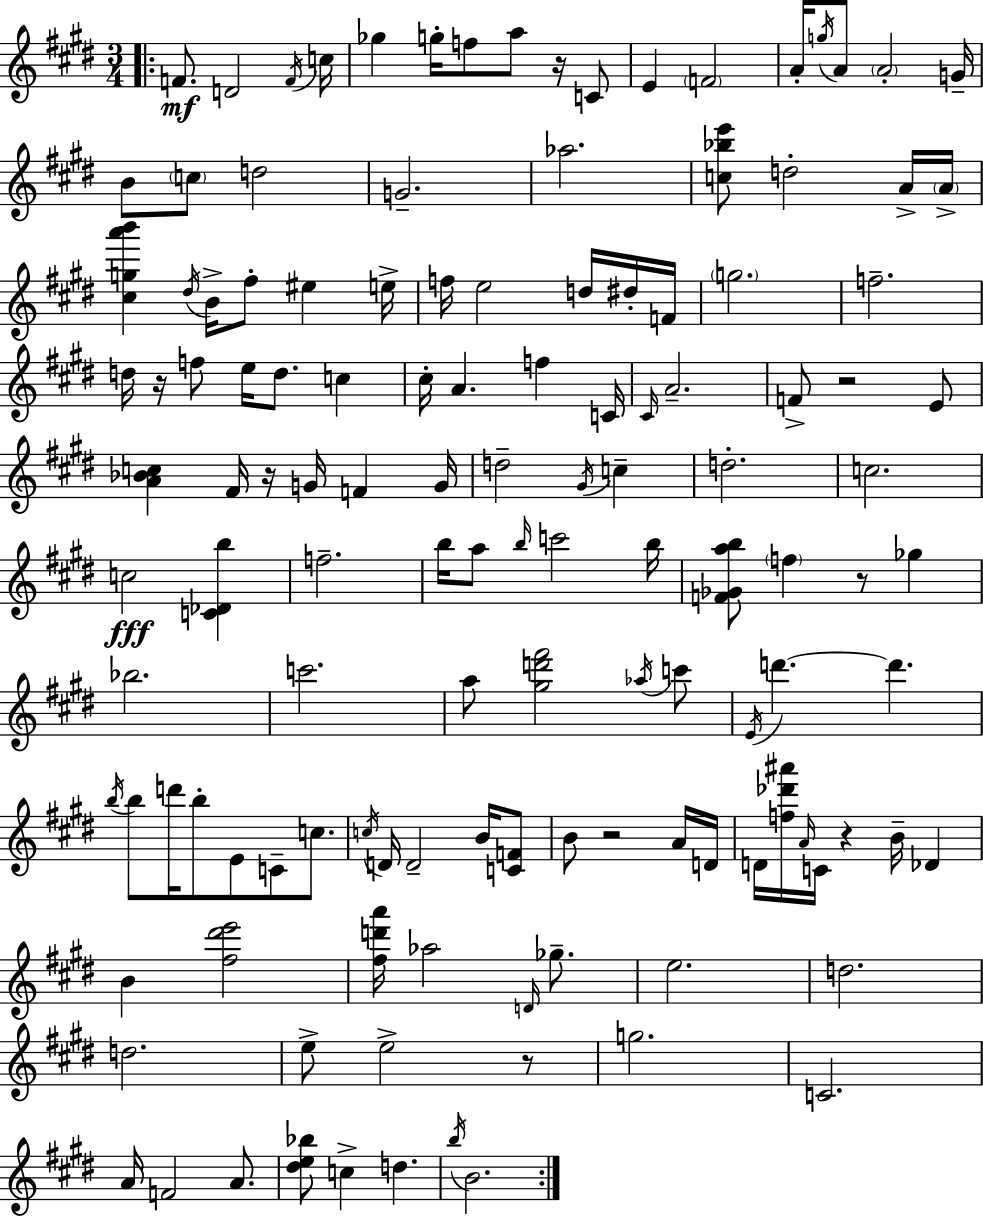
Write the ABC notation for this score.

X:1
T:
M:3/4
L:1/8
K:E
|: !mf!=F3/2 =D4 {/=F/2} =c/2 | _g2 .=g/2 =f a z/2 =C | E2 =F4 | .A/2 {/=g/2} A .A4 !tenuto!=G/2 |
B =c =d4 | !tenuto!=G6 | _a6 | [=c_be'] .=d4 !accent!A/2 !accent!A/2 |
[c=ga'b']2 {/d/2} !accent!B/2 .f ^e2 !accent!=e/2 | =f/2 e4 =d/2 .^d/2 =F/2 | =g6 | !tenuto!=f6 |
=d/2 z/2 =f e/2 =d3/2 =c2 | .c/2 A3 =f2 =C/2 | {C/2} !tenuto!A6 | !accent!=F z4 E |
[A_B=c]2 F/2 z/2 =G/2 =F2 =G/2 | !tenuto!=d4 {/G/2} !tenuto!=c2 | .=d6 | =c6 |
!fff!=c4 [=C_Db]2 | !tenuto!=f6 | b/2 a {b/2} =c'4 b/2 | [=F_Gab] =f2 z _g2 |
_b6 | =c'6 | a [g=d'f']4 {/_a/2} =c' | {/E/2} =d'3- =d'3 |
{/b/2} b =d'/2 .b E !tenuto!=C =c3/2 | {/=c/2} =D/2 !tenuto!=D4 B/2 [=C=F] | B z4 A/2 =D/2 | =D/2 [=f_d'^a']/2 {=A/2} =C/2 z2 !tenuto!B/2 _D2 |
B2 [fd'e']4 | [f=d'a']/2 _a4 {=D/2} !tenuto!_g3/2 | e6 | =d6 |
=d6 | !accent!e !accent!e4 z | =g6 | =C6 |
A/2 =F4 A3/2 | [de_b] !accent!=c2 =d3 | {/b/2} B6 :|